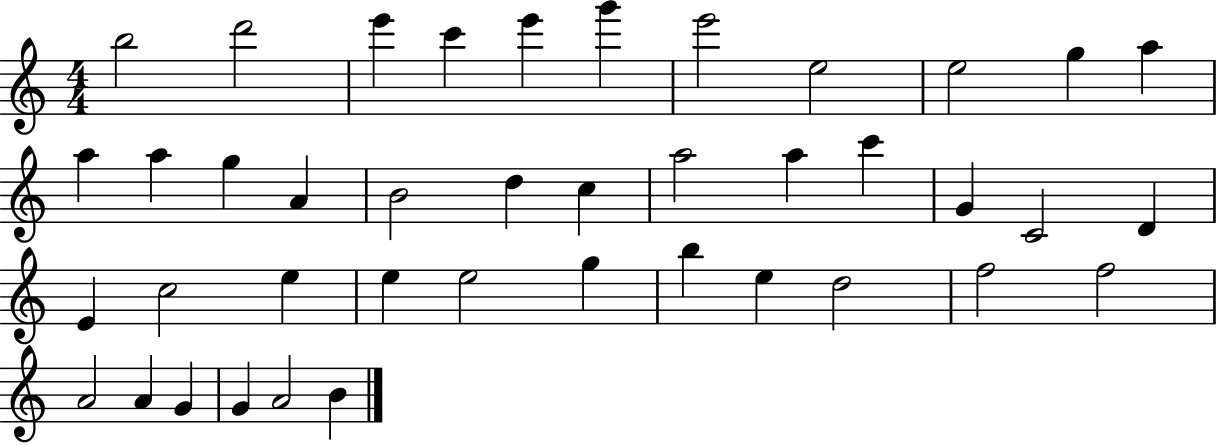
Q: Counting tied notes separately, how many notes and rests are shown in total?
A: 41